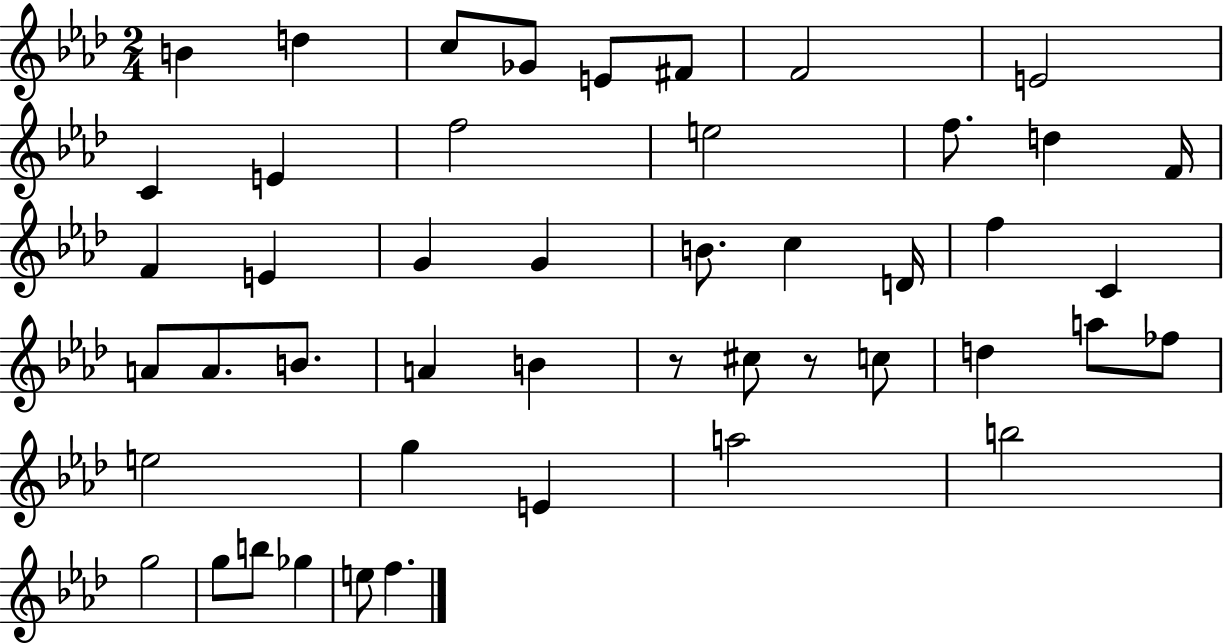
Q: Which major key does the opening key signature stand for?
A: Ab major